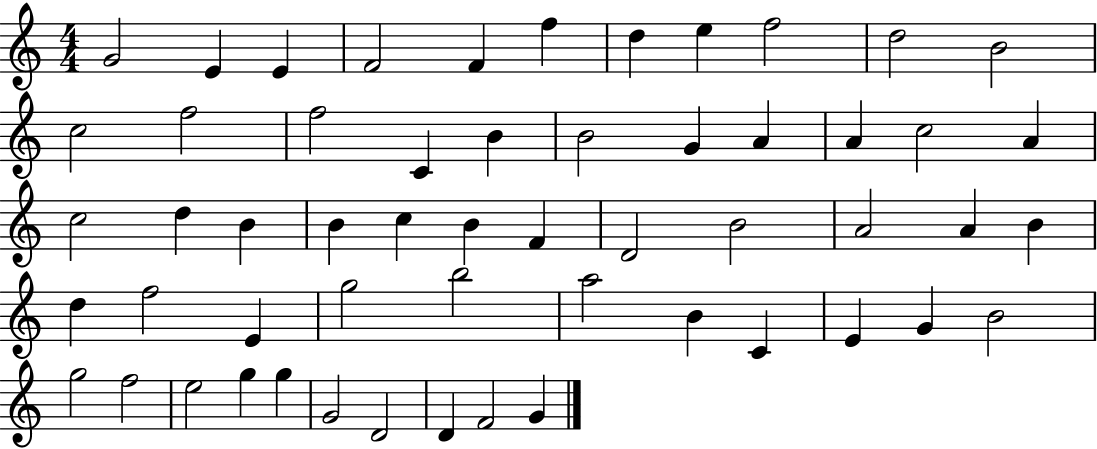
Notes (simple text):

G4/h E4/q E4/q F4/h F4/q F5/q D5/q E5/q F5/h D5/h B4/h C5/h F5/h F5/h C4/q B4/q B4/h G4/q A4/q A4/q C5/h A4/q C5/h D5/q B4/q B4/q C5/q B4/q F4/q D4/h B4/h A4/h A4/q B4/q D5/q F5/h E4/q G5/h B5/h A5/h B4/q C4/q E4/q G4/q B4/h G5/h F5/h E5/h G5/q G5/q G4/h D4/h D4/q F4/h G4/q